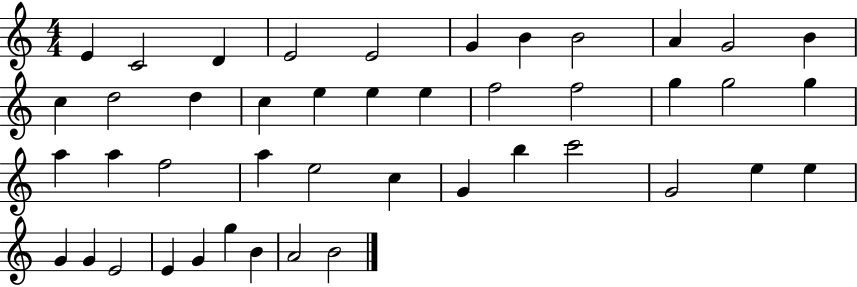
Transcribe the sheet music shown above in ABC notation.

X:1
T:
M:4/4
L:1/8
K:C
E2 C4 D2 | E4 E4 | G2 B2 B4 | A2 G4 B2 |
c2 d4 d2 | c2 e2 e2 e2 | f4 f4 | g2 g4 g2 |
a2 a2 f4 | a2 e4 c2 | G2 b2 c'4 | G4 e2 e2 |
G2 G2 E4 | E2 G2 g2 B2 | A4 B4 |]